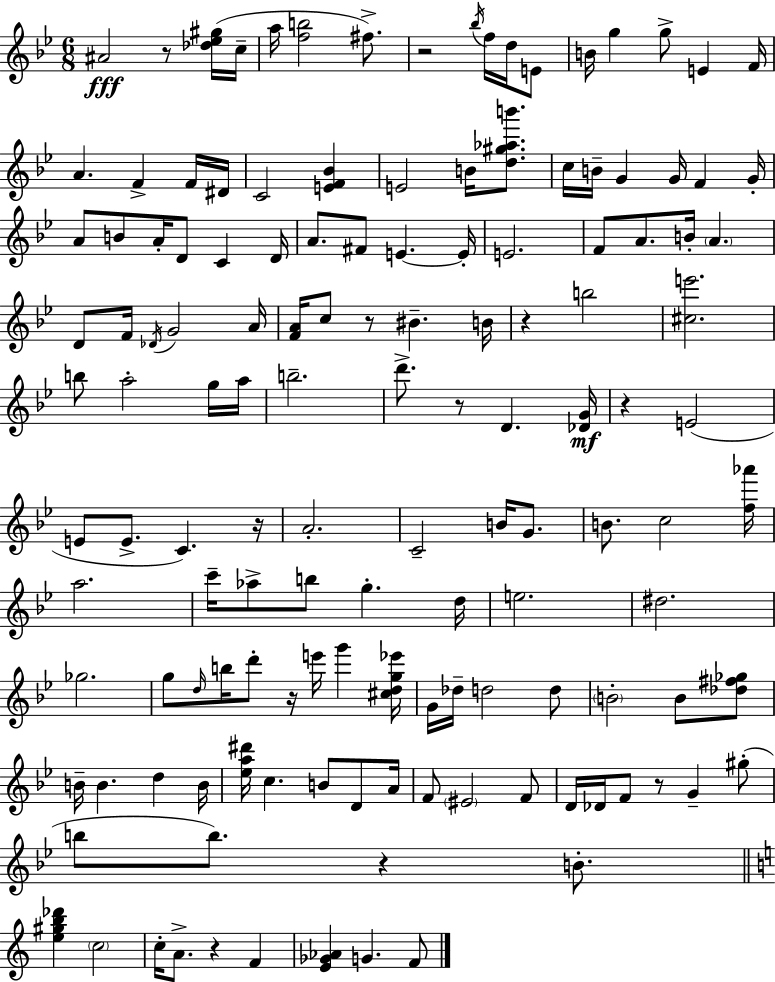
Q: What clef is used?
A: treble